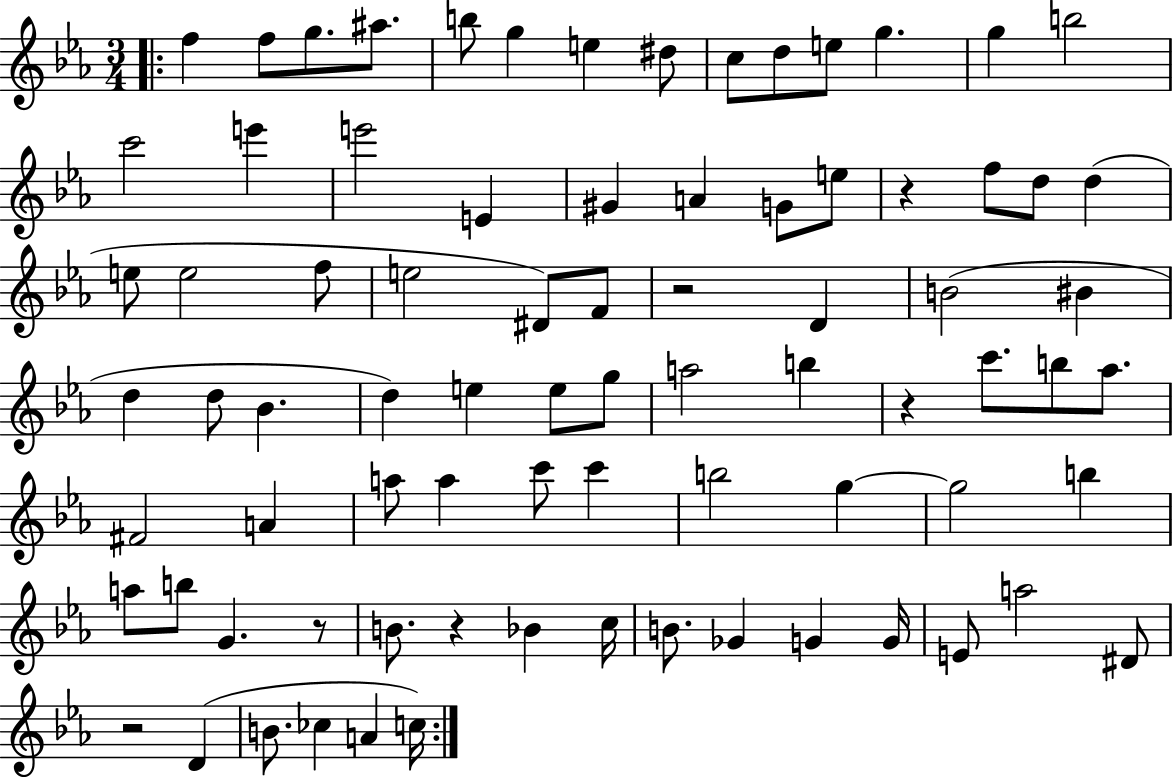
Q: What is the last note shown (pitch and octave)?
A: C5